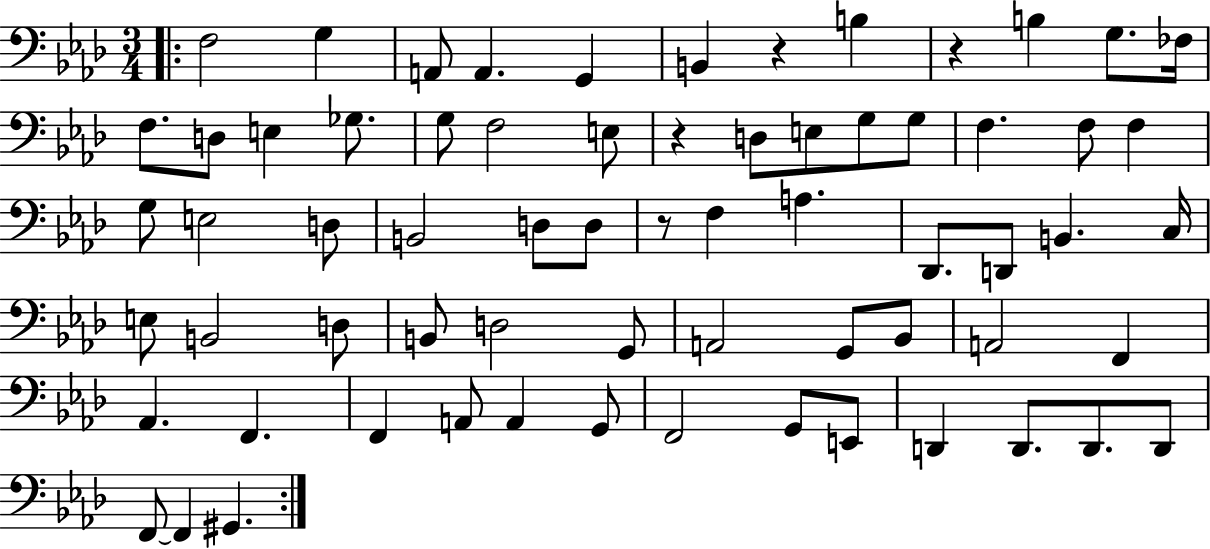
F3/h G3/q A2/e A2/q. G2/q B2/q R/q B3/q R/q B3/q G3/e. Fb3/s F3/e. D3/e E3/q Gb3/e. G3/e F3/h E3/e R/q D3/e E3/e G3/e G3/e F3/q. F3/e F3/q G3/e E3/h D3/e B2/h D3/e D3/e R/e F3/q A3/q. Db2/e. D2/e B2/q. C3/s E3/e B2/h D3/e B2/e D3/h G2/e A2/h G2/e Bb2/e A2/h F2/q Ab2/q. F2/q. F2/q A2/e A2/q G2/e F2/h G2/e E2/e D2/q D2/e. D2/e. D2/e F2/e F2/q G#2/q.